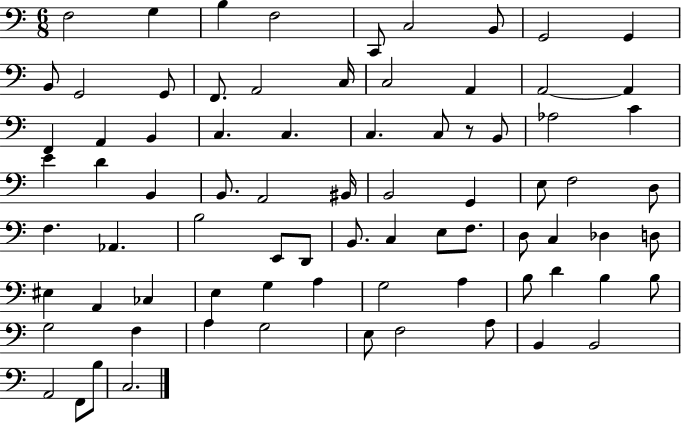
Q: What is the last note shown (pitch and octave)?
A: C3